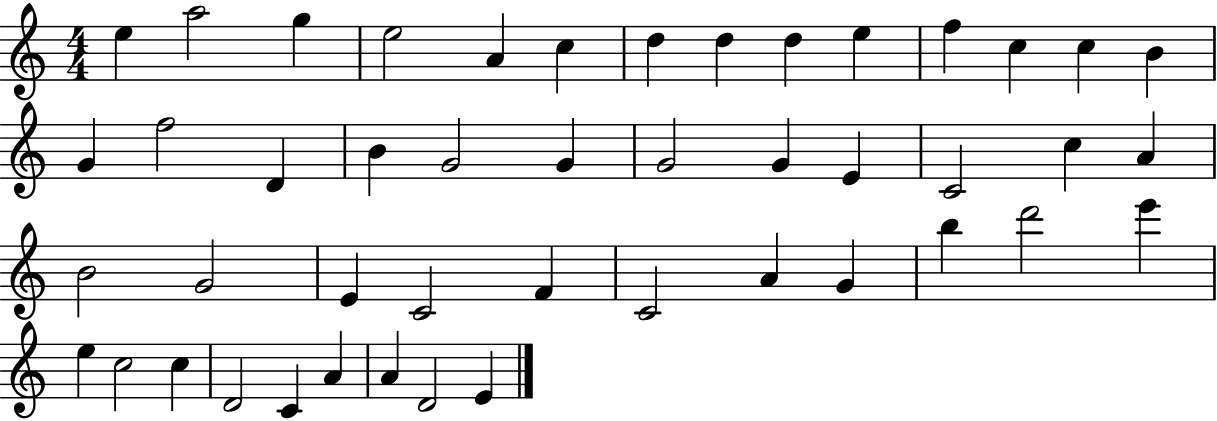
{
  \clef treble
  \numericTimeSignature
  \time 4/4
  \key c \major
  e''4 a''2 g''4 | e''2 a'4 c''4 | d''4 d''4 d''4 e''4 | f''4 c''4 c''4 b'4 | \break g'4 f''2 d'4 | b'4 g'2 g'4 | g'2 g'4 e'4 | c'2 c''4 a'4 | \break b'2 g'2 | e'4 c'2 f'4 | c'2 a'4 g'4 | b''4 d'''2 e'''4 | \break e''4 c''2 c''4 | d'2 c'4 a'4 | a'4 d'2 e'4 | \bar "|."
}